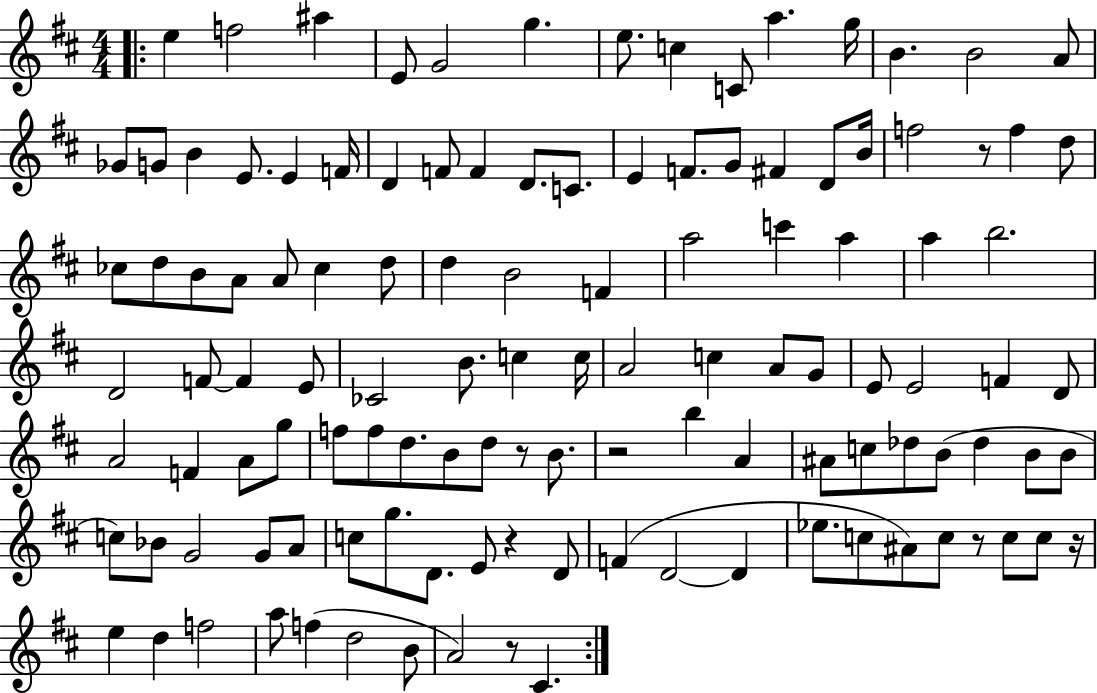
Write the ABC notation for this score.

X:1
T:
M:4/4
L:1/8
K:D
|: e2 =f4 ^a2 | E G4 g3 | e3/2 =c2 =C a3 g/2 | B3 B4 A |
_G =G B2 E3/2 E2 =F/2 | D2 =F =F2 D3/2 =C3/2 | E2 =F3/2 G ^F2 D B/2 | =f4 z =f2 d |
_c d B A A _c2 d | d2 B4 =F2 | a4 =c'2 a2 | a2 b6 |
D4 =F- =F2 E | _C4 B3/2 =c2 =c/2 | A4 =c2 A G | E E4 =F2 D |
A4 =F2 A g | =f =f d3/2 B d z B3/2 | z4 b2 A2 | ^A =c _d (B _d2 B B |
=c) _B G4 G A | =c g3/2 D3/2 E z2 D | (=F2 D4- D2 | _e3/2 =c ^A) =c z =c =c z/2 |
e2 d2 =f4 | a (=f2 d4 B | A4) z C3 :|